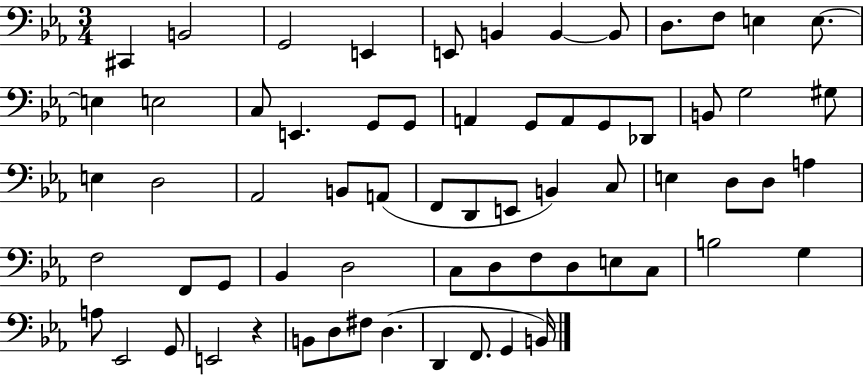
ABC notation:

X:1
T:
M:3/4
L:1/8
K:Eb clef=bass
^C,,2 =B,,4 | G,,4 =E,,2 | =E,, =B,,2 =B,,2- =B,, | D,3/2 F, =E,2 =E,3/2- |
=E,2 =E,4 | C, =E,,3 G,, G,, | =A,,2 G,, =A,, G,, _D,, | =B,, G,4 ^G, |
=E,2 D,4 | A,,4 =B,, (=A,, | F,, D,, =E,, =B,,2) C, | =E,2 D, D, =A,2 |
F,4 F,, G,, | B,,2 D,4 | C, D, F, D, =E, C, | =B,4 G,2 |
=A, E,,4 G,, | =E,,4 z2 | =B,, D, ^F, (D,3 | D,,2 F,,3/2 G,,2 =B,,/2) |]